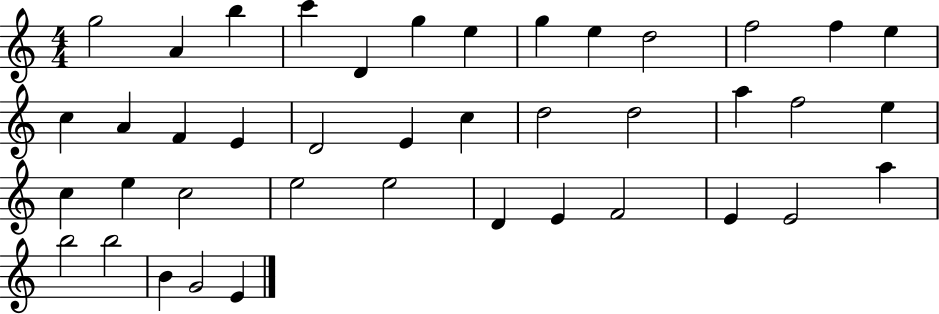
G5/h A4/q B5/q C6/q D4/q G5/q E5/q G5/q E5/q D5/h F5/h F5/q E5/q C5/q A4/q F4/q E4/q D4/h E4/q C5/q D5/h D5/h A5/q F5/h E5/q C5/q E5/q C5/h E5/h E5/h D4/q E4/q F4/h E4/q E4/h A5/q B5/h B5/h B4/q G4/h E4/q